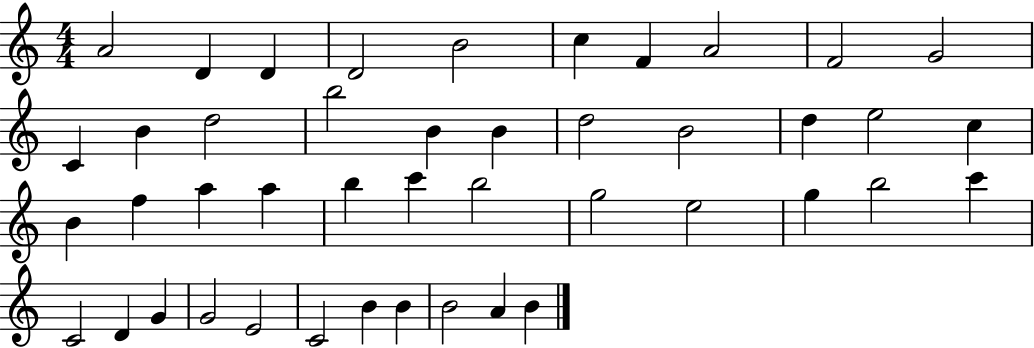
{
  \clef treble
  \numericTimeSignature
  \time 4/4
  \key c \major
  a'2 d'4 d'4 | d'2 b'2 | c''4 f'4 a'2 | f'2 g'2 | \break c'4 b'4 d''2 | b''2 b'4 b'4 | d''2 b'2 | d''4 e''2 c''4 | \break b'4 f''4 a''4 a''4 | b''4 c'''4 b''2 | g''2 e''2 | g''4 b''2 c'''4 | \break c'2 d'4 g'4 | g'2 e'2 | c'2 b'4 b'4 | b'2 a'4 b'4 | \break \bar "|."
}